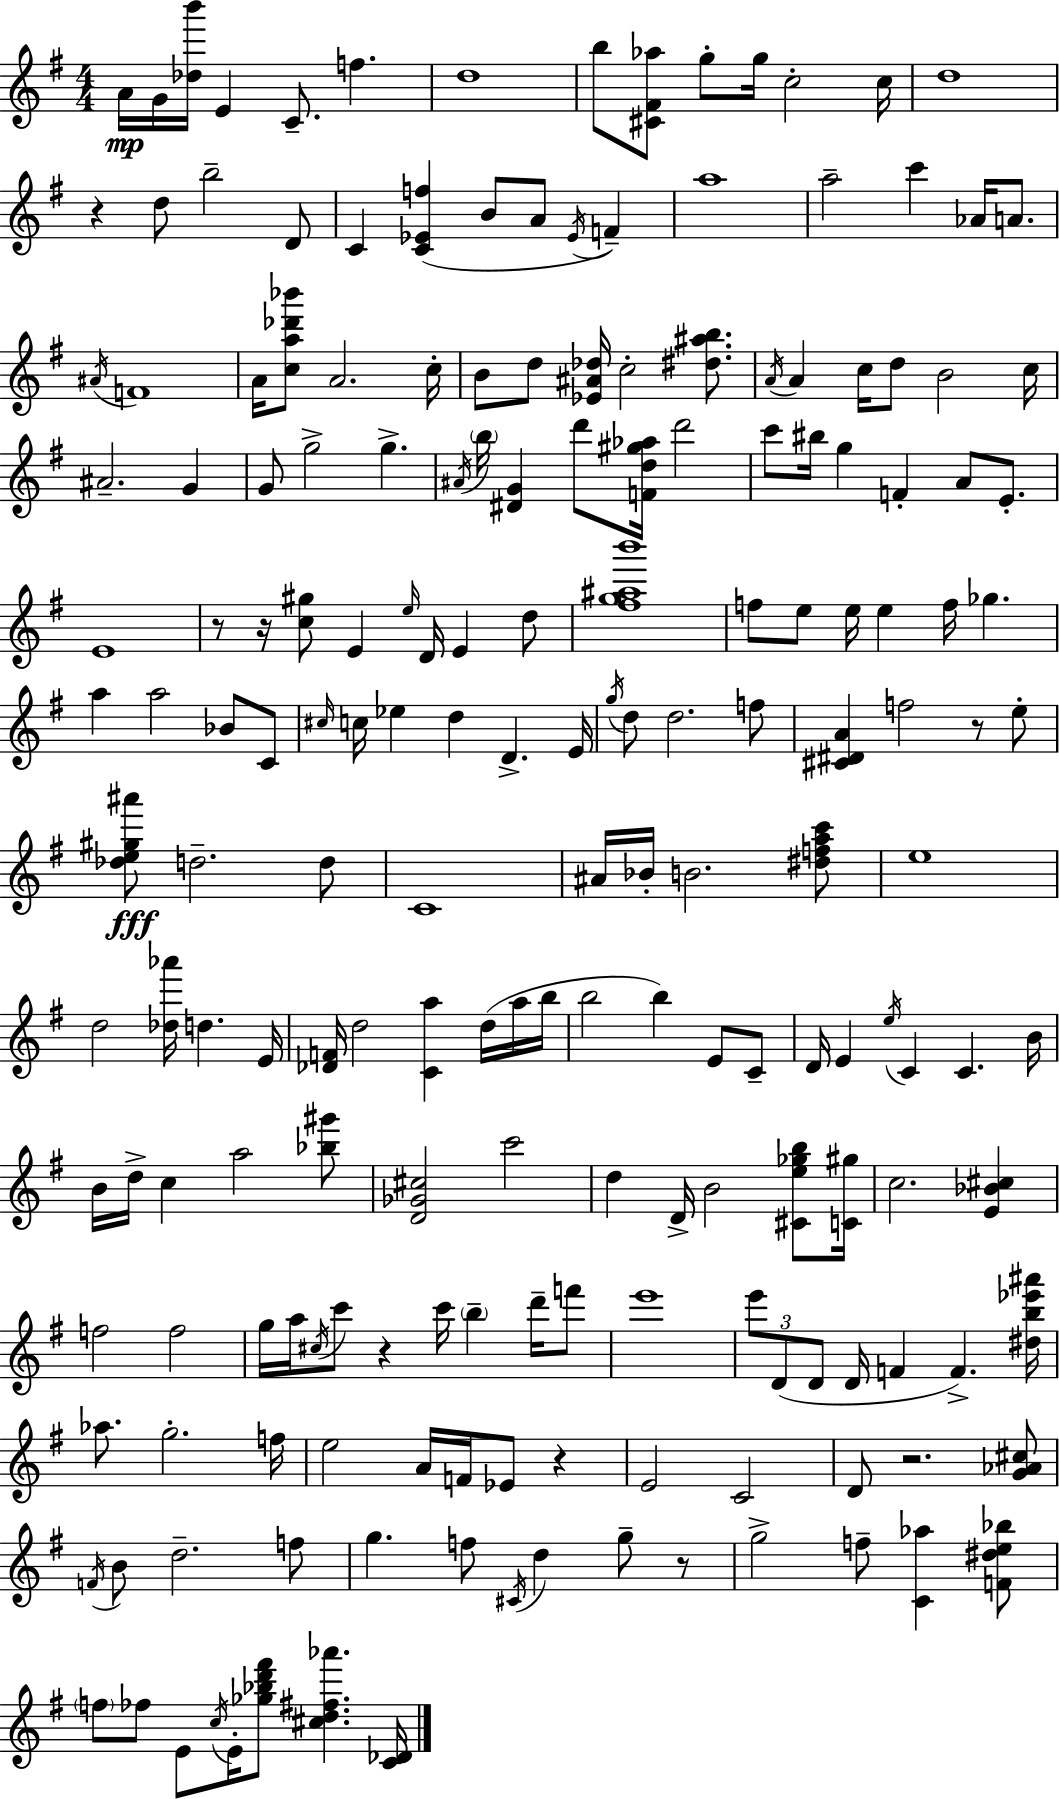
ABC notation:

X:1
T:
M:4/4
L:1/8
K:Em
!mp!A/2 G/2 [_db']/2 E2 !tenuto!C3/2 =f3 | d8 | b [^CF_a] .g g/2 .=c4 =c/2 | d8 |
z2 d !tenuto!b4 D | C2 ([C_E=f]2 B A {/_E/2} !tenuto!=F2) | a8 | !tenuto!a4 c'2 _A/2 =A3/2 |
{/^A/2} =F8 | A/2 [ca_d'_b'] A6 .c/2 | B d [_E^A_d]/2 .c4 [^d^ab]3/2 | {/A/2} A2 c/2 d B4 c/2 |
!tenuto!^A6 G2 | G !accent!g4 !accent!g3 | {/^A/2} b/2 [^DG]2 =d' [=F=d^g_a]/2 =d'4 | c' ^b/2 g2 .=F2 A .E3/2 |
E8 | z z/2 [c^g] E2 {e/2} D/2 E2 d | [fg^ab']8 | =f e e/2 e2 =f/2 _g3 |
a2 a4 _B C | {^c/2} =c/2 _e2 d2 !accent!D3 =E/2 | {/g/2} d d6 =f | [^C^DA]2 =f4 z .e |
!fff![_de^g^a'] !tenuto!=d6 =d | C8 | ^A/2 ._B/2 =B6 [^d=f=ac'] | e8 |
d4 [_d_a']/2 =d3 E/2 | [_D=F]/2 =d4 [Ca]2 (=d/2 a/2 b/2 | b4 b2) E !tenuto!C | D/2 E2 {/e/2} C2 C3 B/2 |
B/2 !accent!d/2 c2 a4 [_b^g'] | [D_G^c]4 =c'4 | d2 !accent!D/2 B4 [^Ce_gb] [=C^g]/2 | c6 [E_B^c]2 |
=f4 =f4 | g/2 a/2 {/^c/2} =c' z2 =c'/2 !tenuto!b2 !tenuto!d'/2 =f' | e'8 | (3e' (D D D/2 =F2 !accent!=F3) [^db_e'^a']/2 |
_a3/2 .g6 =f/2 | e4 A/2 =F/2 _E z2 | E4 C4 | D z6 [G_A^c] |
{/=F/2} B !tenuto!d6 =f | g3 =f {/^C/2} d2 !tenuto!g z | !accent!g4 !tenuto!=f [C_a]2 [=F^de_b] | =f _f E {/c/2} .E/2 [_g_bd'^f'] [^cd^f_a']3 [=C_D]/2 |]